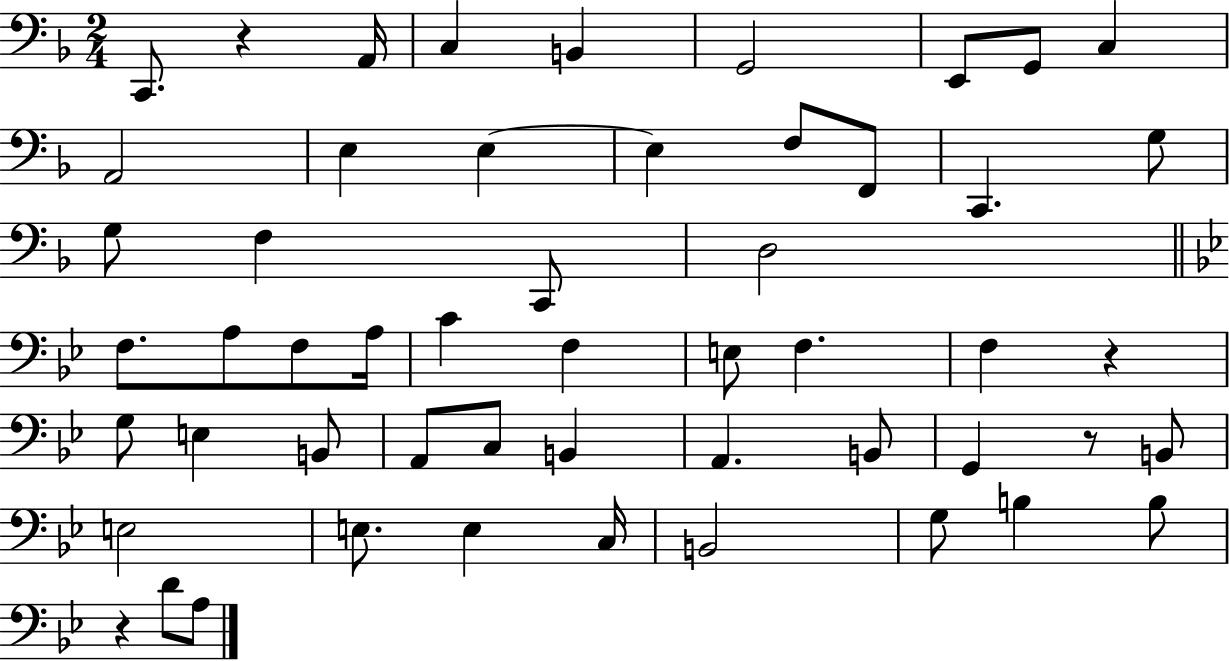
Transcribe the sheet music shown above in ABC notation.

X:1
T:
M:2/4
L:1/8
K:F clef=bass
C,,3/2 z2 A,,/2 | C,2 =B,,2 | G,,4 | E,, G,, C,2 |
A,,4 | E,2 E,2- | E,2 F, F,, | C,,3 G, |
G, F,2 C,, | D,4 ||
K:Gm clef=bass
F,3/2 A, F, A,/2 | C2 F,2 | =E, F,3 | F,2 z2 |
G, =E,2 =B,, | A,, C, =B,,2 | A,,3 =B,, | G,,2 z =B,, |
=E,4 | =E,3/2 =E,2 C,/2 | =B,,4 | G, =B,2 =B, |
z2 D A, |]